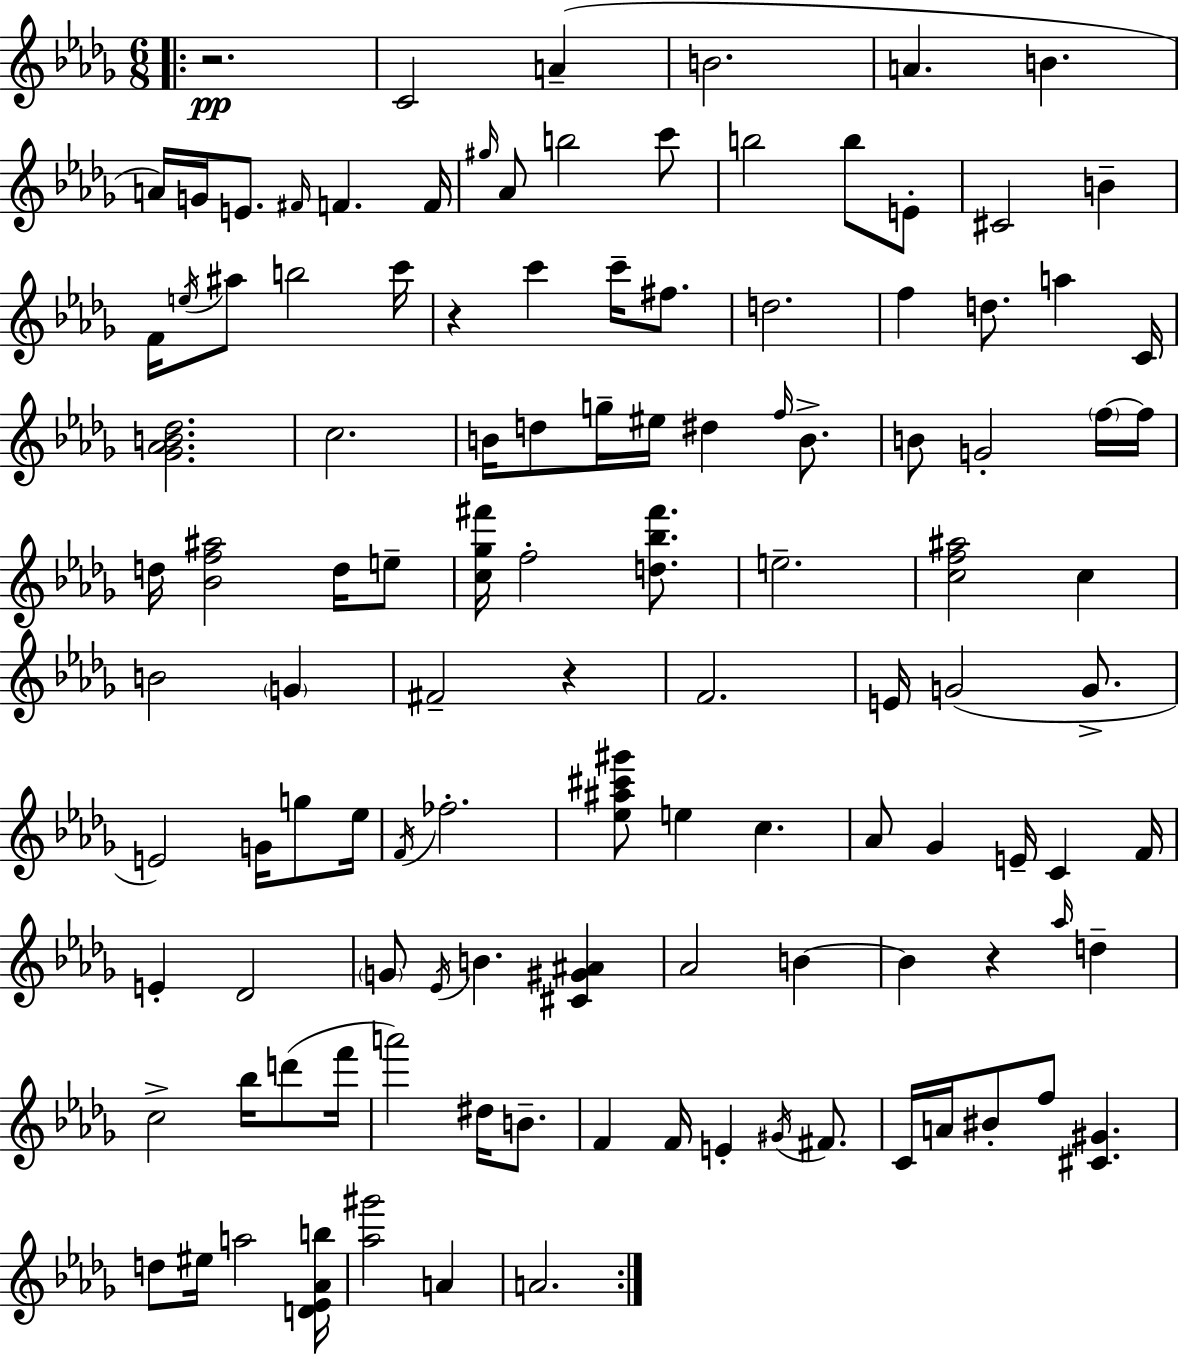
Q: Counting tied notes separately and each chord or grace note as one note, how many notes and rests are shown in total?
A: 116